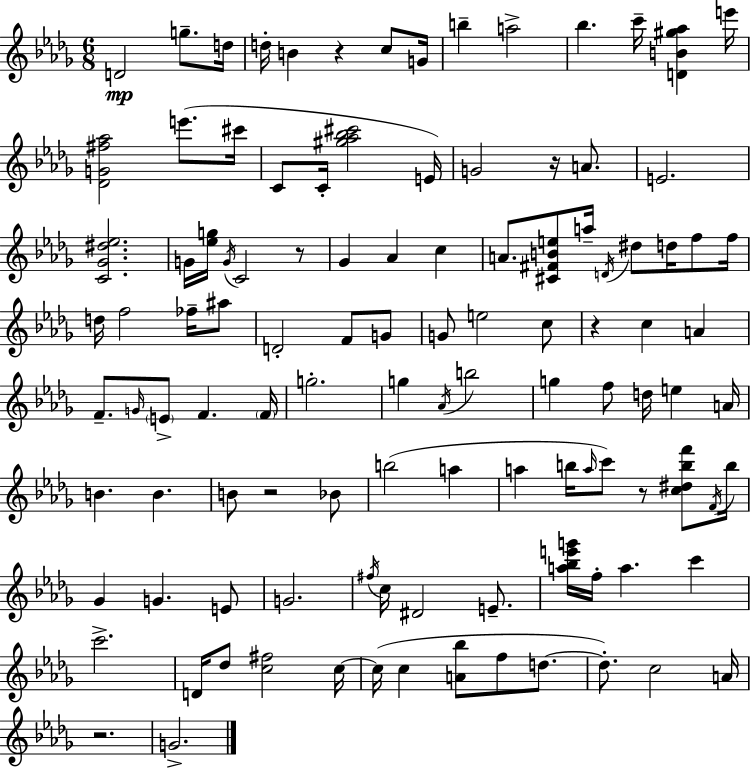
{
  \clef treble
  \numericTimeSignature
  \time 6/8
  \key bes \minor
  d'2\mp g''8.-- d''16 | d''16-. b'4 r4 c''8 g'16 | b''4-- a''2-> | bes''4. c'''16-- <d' b' gis'' aes''>4 e'''16 | \break <des' g' fis'' aes''>2 e'''8.( cis'''16 | c'8 c'16-. <gis'' aes'' bes'' cis'''>2 e'16) | g'2 r16 a'8. | e'2. | \break <c' ges' dis'' ees''>2. | g'16 <ees'' g''>16 \acciaccatura { g'16 } c'2 r8 | ges'4 aes'4 c''4 | a'8. <cis' fis' b' e''>8 a''16-- \acciaccatura { d'16 } dis''8 d''16 f''8 f''16 | \break d''16 f''2 fes''16-- ais''8 | d'2-. f'8 g'8 | g'8 e''2 c''8 | r4 c''4 a'4 | \break f'8.-- \grace { g'16 } \parenthesize e'8-> f'4. \parenthesize f'16 | g''2.-. | g''4 \acciaccatura { aes'16 } b''2 | g''4 f''8 d''16 e''4 a'16 | \break b'4. b'4. | b'8 r2 bes'8 | b''2( a''4 | a''4 b''16 \grace { a''16 } c'''8) r8 <c'' dis'' b'' f'''>8 \acciaccatura { f'16 } b''16 | \break ges'4 g'4. e'8 | g'2. | \acciaccatura { fis''16 } c''16 dis'2 e'8.-- | <a'' bes'' e''' g'''>16 f''16-. a''4. c'''4 | \break c'''2.-> | d'16 des''8 <c'' fis''>2 c''16~ | c''16( c''4 <a' bes''>8 f''8 d''8.~ | d''8.-.) c''2 a'16 | \break r2. | g'2.-> | \bar "|."
}